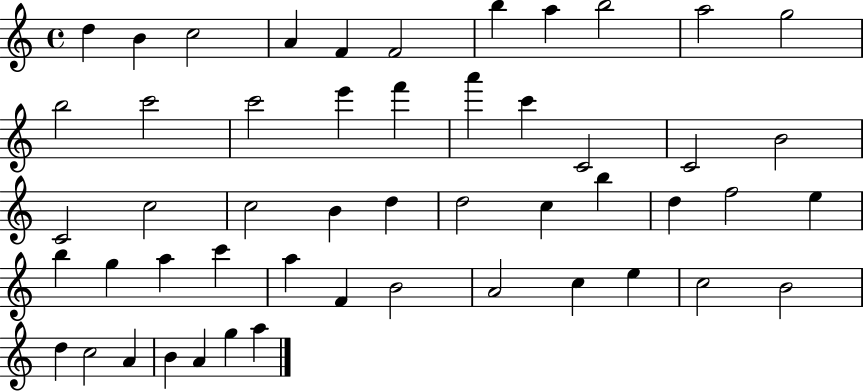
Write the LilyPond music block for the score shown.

{
  \clef treble
  \time 4/4
  \defaultTimeSignature
  \key c \major
  d''4 b'4 c''2 | a'4 f'4 f'2 | b''4 a''4 b''2 | a''2 g''2 | \break b''2 c'''2 | c'''2 e'''4 f'''4 | a'''4 c'''4 c'2 | c'2 b'2 | \break c'2 c''2 | c''2 b'4 d''4 | d''2 c''4 b''4 | d''4 f''2 e''4 | \break b''4 g''4 a''4 c'''4 | a''4 f'4 b'2 | a'2 c''4 e''4 | c''2 b'2 | \break d''4 c''2 a'4 | b'4 a'4 g''4 a''4 | \bar "|."
}